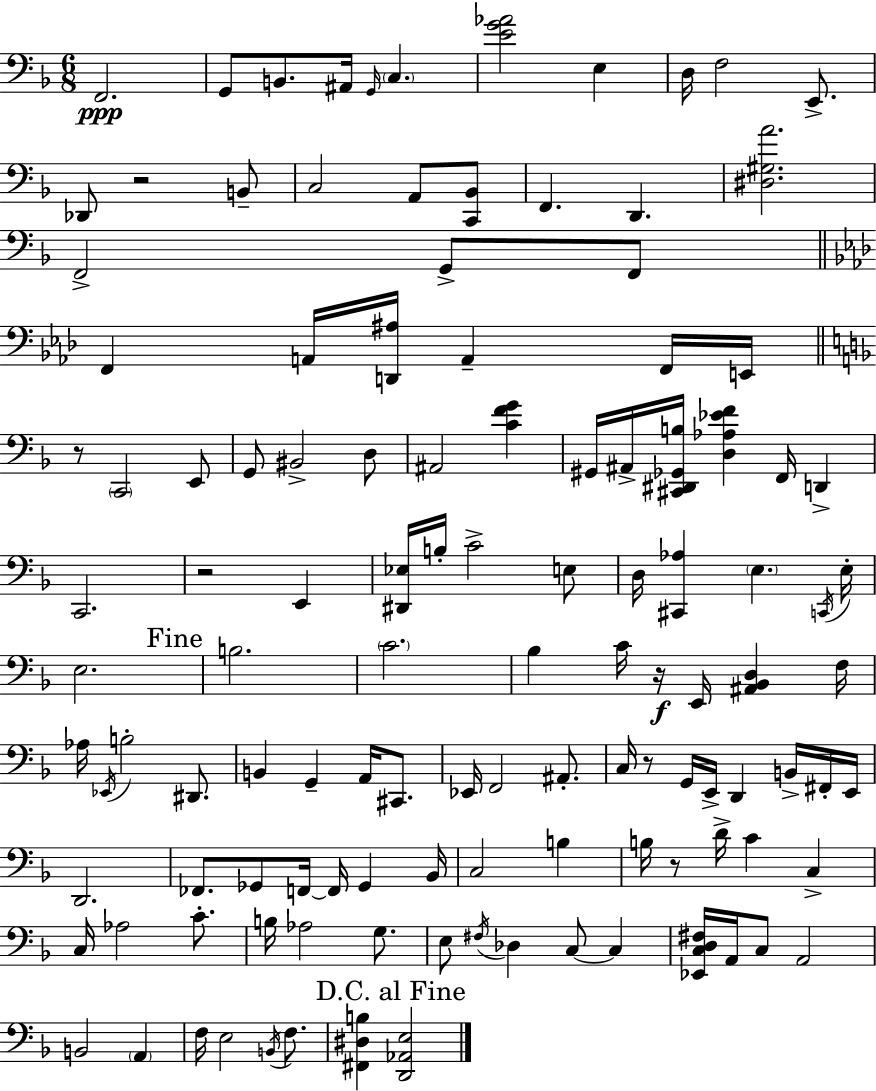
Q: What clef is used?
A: bass